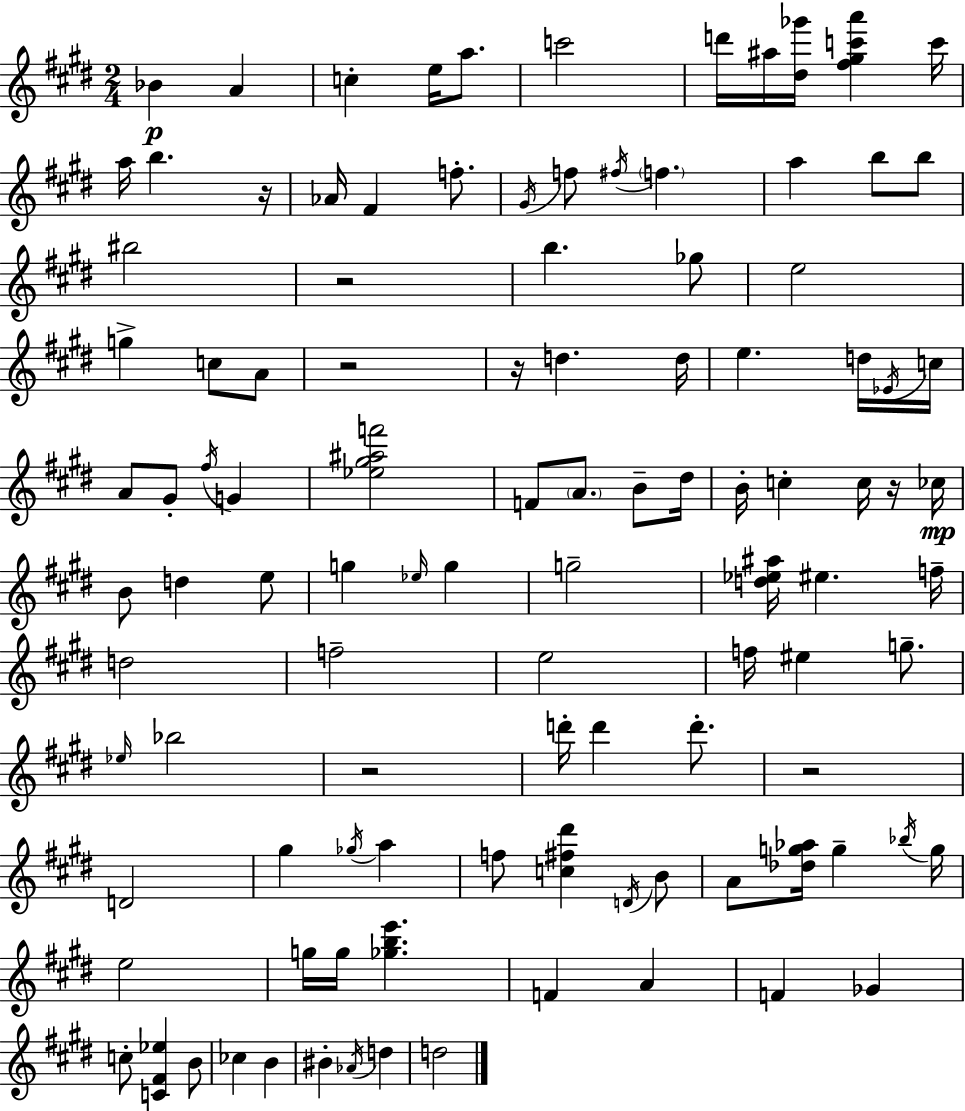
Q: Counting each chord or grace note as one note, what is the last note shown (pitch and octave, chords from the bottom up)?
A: D5